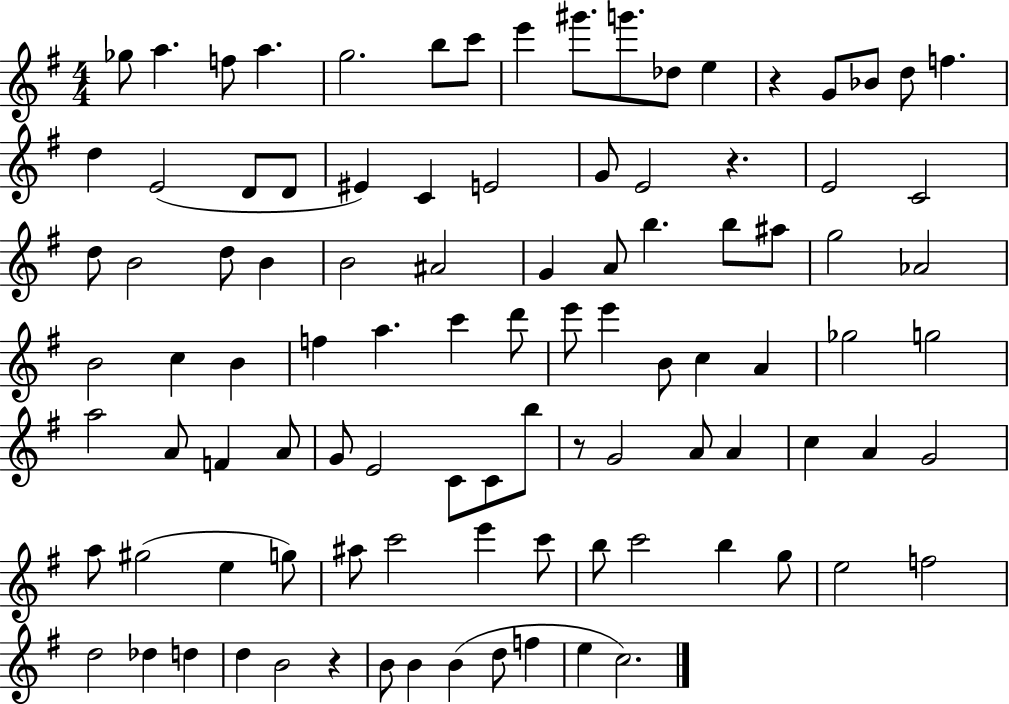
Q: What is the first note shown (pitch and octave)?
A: Gb5